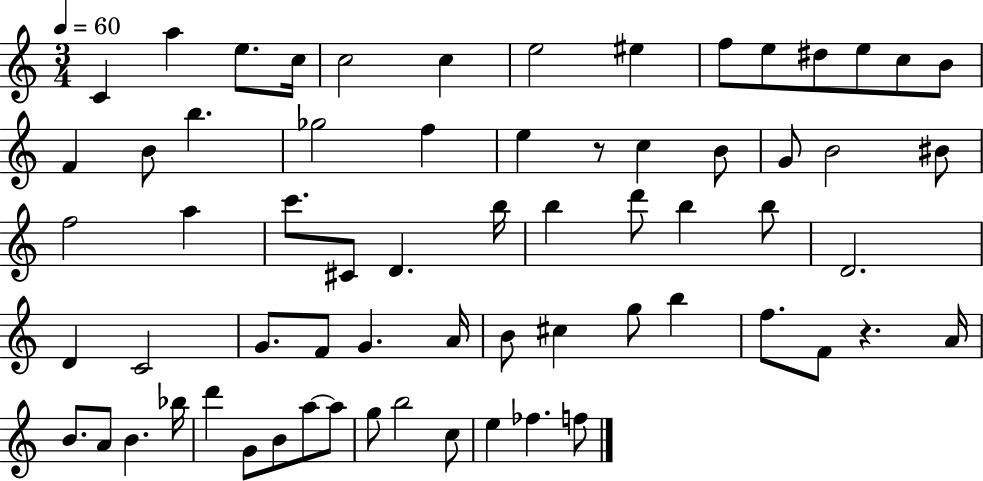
C4/q A5/q E5/e. C5/s C5/h C5/q E5/h E#5/q F5/e E5/e D#5/e E5/e C5/e B4/e F4/q B4/e B5/q. Gb5/h F5/q E5/q R/e C5/q B4/e G4/e B4/h B#4/e F5/h A5/q C6/e. C#4/e D4/q. B5/s B5/q D6/e B5/q B5/e D4/h. D4/q C4/h G4/e. F4/e G4/q. A4/s B4/e C#5/q G5/e B5/q F5/e. F4/e R/q. A4/s B4/e. A4/e B4/q. Bb5/s D6/q G4/e B4/e A5/e A5/e G5/e B5/h C5/e E5/q Fb5/q. F5/e